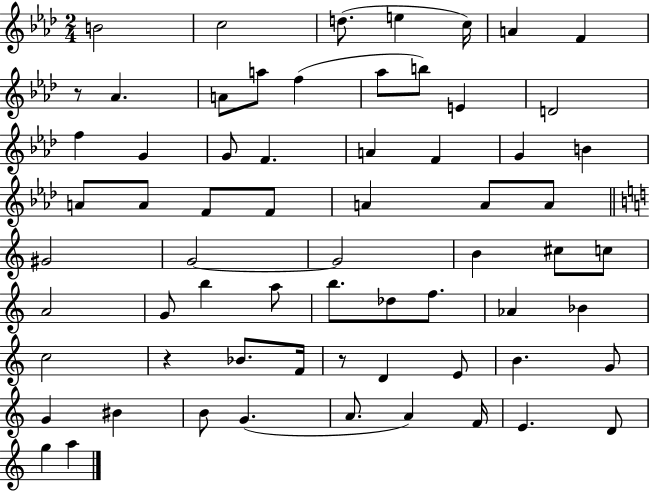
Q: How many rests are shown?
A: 3